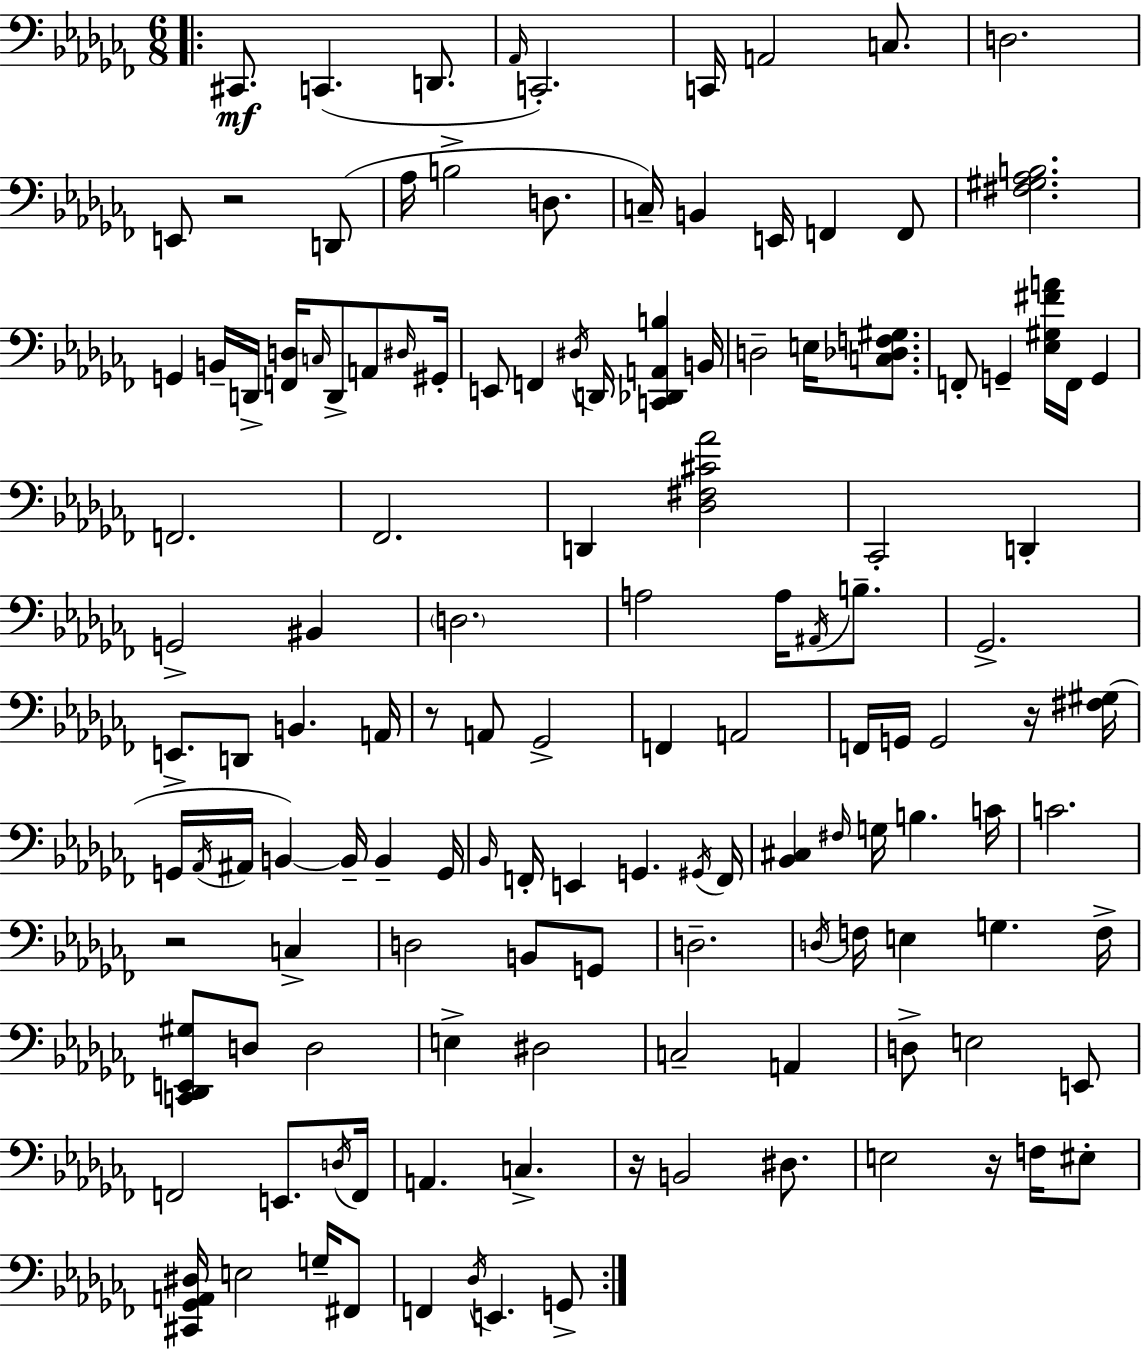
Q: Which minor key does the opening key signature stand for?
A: Ab minor